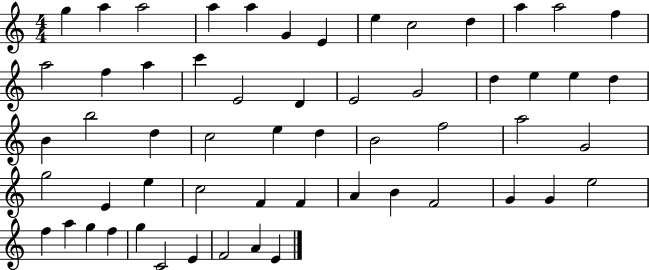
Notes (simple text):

G5/q A5/q A5/h A5/q A5/q G4/q E4/q E5/q C5/h D5/q A5/q A5/h F5/q A5/h F5/q A5/q C6/q E4/h D4/q E4/h G4/h D5/q E5/q E5/q D5/q B4/q B5/h D5/q C5/h E5/q D5/q B4/h F5/h A5/h G4/h G5/h E4/q E5/q C5/h F4/q F4/q A4/q B4/q F4/h G4/q G4/q E5/h F5/q A5/q G5/q F5/q G5/q C4/h E4/q F4/h A4/q E4/q